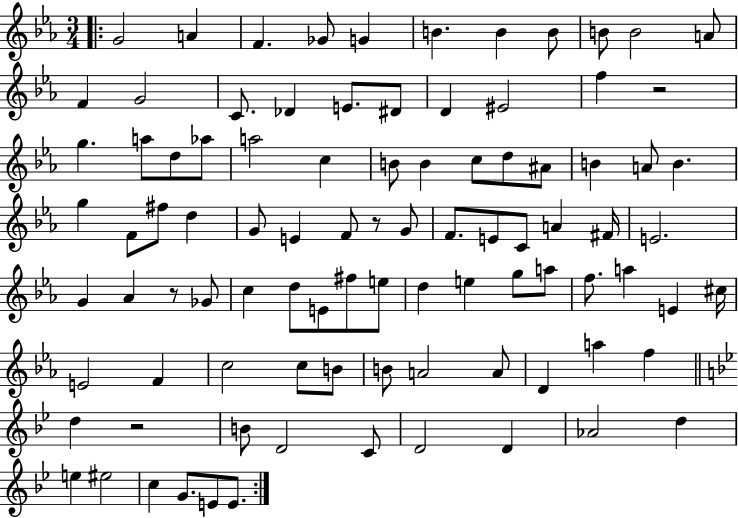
{
  \clef treble
  \numericTimeSignature
  \time 3/4
  \key ees \major
  \repeat volta 2 { \bar ".|:" g'2 a'4 | f'4. ges'8 g'4 | b'4. b'4 b'8 | b'8 b'2 a'8 | \break f'4 g'2 | c'8. des'4 e'8. dis'8 | d'4 eis'2 | f''4 r2 | \break g''4. a''8 d''8 aes''8 | a''2 c''4 | b'8 b'4 c''8 d''8 ais'8 | b'4 a'8 b'4. | \break g''4 f'8 fis''8 d''4 | g'8 e'4 f'8 r8 g'8 | f'8. e'8 c'8 a'4 fis'16 | e'2. | \break g'4 aes'4 r8 ges'8 | c''4 d''8 e'8 fis''8 e''8 | d''4 e''4 g''8 a''8 | f''8. a''4 e'4 cis''16 | \break e'2 f'4 | c''2 c''8 b'8 | b'8 a'2 a'8 | d'4 a''4 f''4 | \break \bar "||" \break \key g \minor d''4 r2 | b'8 d'2 c'8 | d'2 d'4 | aes'2 d''4 | \break e''4 eis''2 | c''4 g'8. e'8 e'8. | }
}